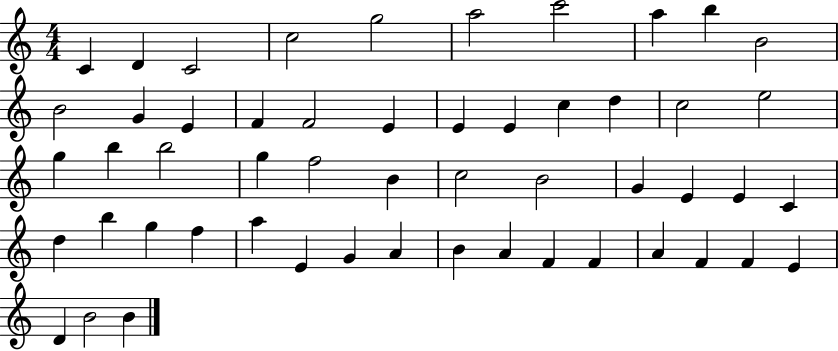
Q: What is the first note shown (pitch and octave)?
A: C4